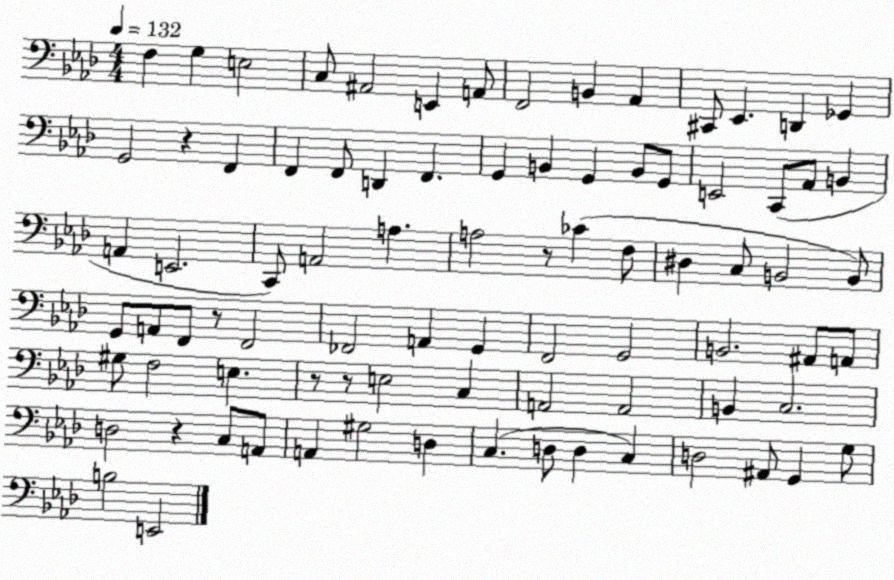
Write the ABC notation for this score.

X:1
T:
M:4/4
L:1/8
Q:1/4=132
K:Ab clef=bass
F,2 G,2 =E,4 | C, ^A,,4 =E,,2 =A,, | F,,4 =B,,2 A,,2 | ^C,, E,,3 =D,,2 _G,,2 |
G,,4 z2 F,,2 | F,,2 F,, =D,,2 F,,3 | G,,2 =B,,2 G,,2 =B,, G,, | =E,,4 (C,, A,, =B,,2 |
=A,,2 =E,,6 | C,,) =A,,4 =A,3 | =A,4 z (_C2 F, | ^D,2 C, =B,,4 =B,,) |
G,, =A,, F,, z F,,4 | _F,,4 =A,,2 G,,2 | F,,4 G,,4 | =B,,6 ^A,, =A,, |
^G, F,4 =E,3 | z z =E,4 C,2 | =A,,4 =A,,4 | =B,,2 C,6 |
=D,4 z2 C, =A,, | =A,,2 ^G,4 =D,2 | (C,3 =D, =D,2 C,2) | =D,4 ^A,, G,,2 G, |
=B,4 =E,,4 |]